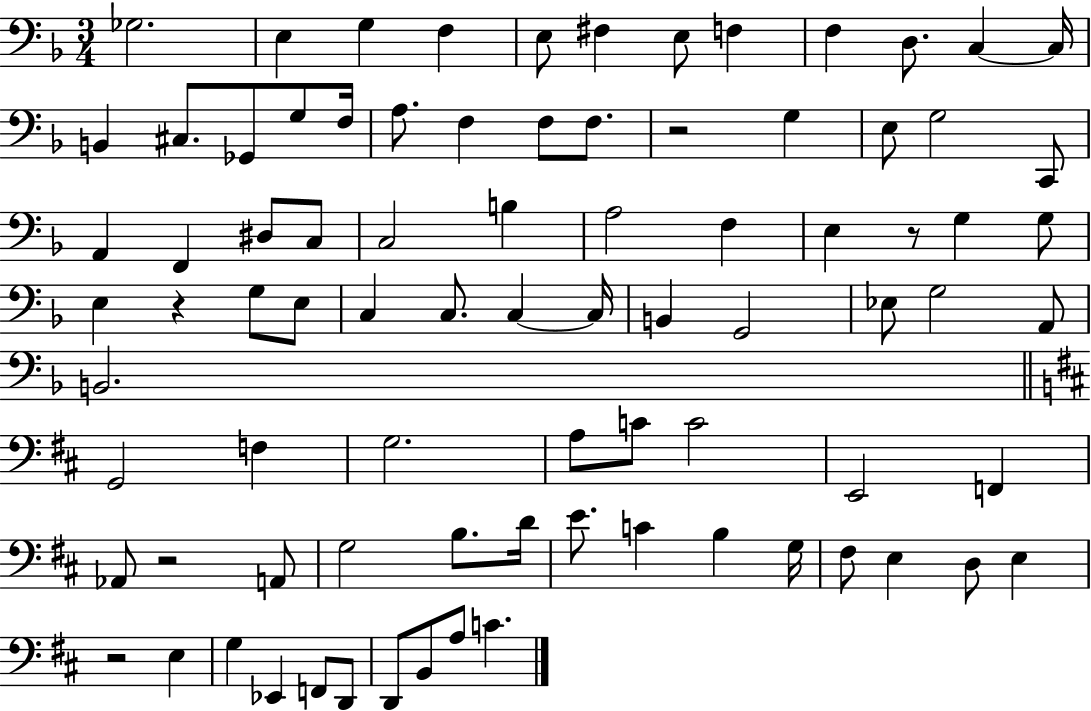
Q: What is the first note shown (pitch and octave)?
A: Gb3